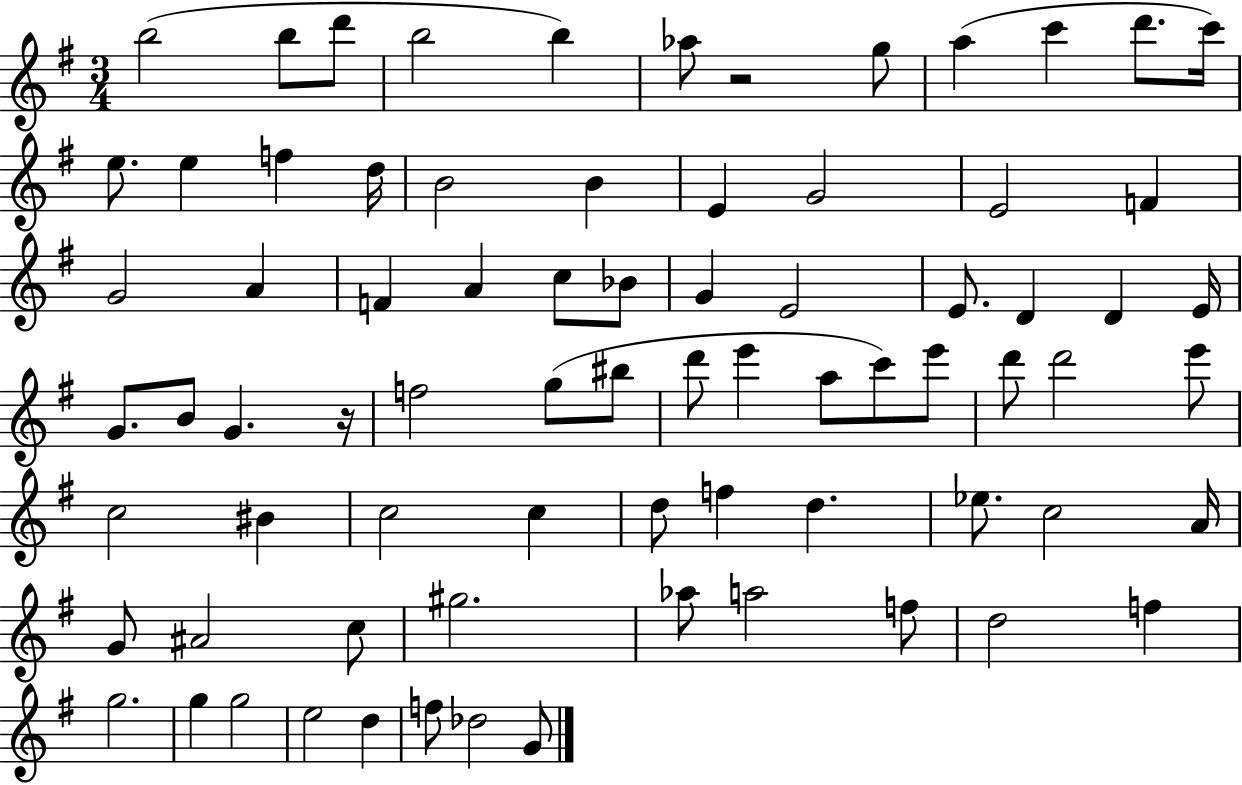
X:1
T:
M:3/4
L:1/8
K:G
(b4 b d' | b4 b2) | _a z4 g | (a2 c'2 d'3/2 c'/2) |
e3/2 e2 =f2 d/2 | B4 B2 | E2 G4 | E4 =F2 |
G4 A2 | =F2 A2 c _B | G2 E4 | E3/2 D2 D2 E/2 |
G3/2 B G3 z/2 | =f4 (g ^b | d' e'2 a c') e' | d' d'4 e' |
c4 ^B2 | c4 c2 | d =f2 d3 | _e3/2 c4 A/2 |
G ^A4 c | ^g6 | _a =a4 =f | d4 =f2 |
g6 | g2 g4 | e4 d2 | =f _d4 G |]